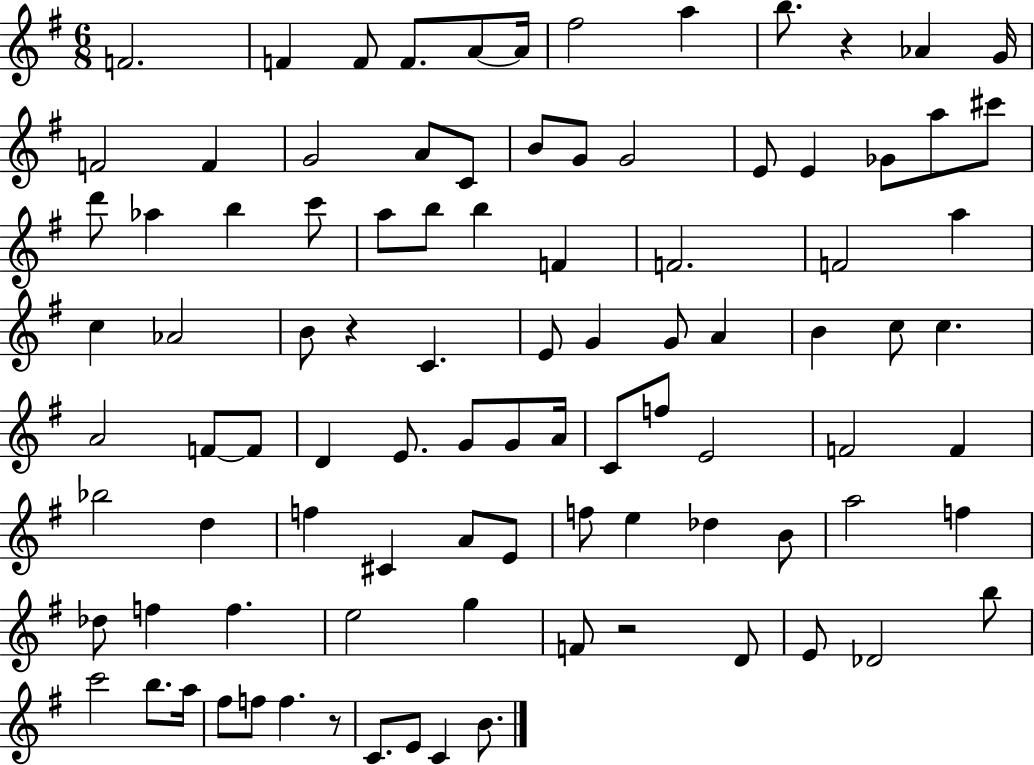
{
  \clef treble
  \numericTimeSignature
  \time 6/8
  \key g \major
  f'2. | f'4 f'8 f'8. a'8~ a'16 | fis''2 a''4 | b''8. r4 aes'4 g'16 | \break f'2 f'4 | g'2 a'8 c'8 | b'8 g'8 g'2 | e'8 e'4 ges'8 a''8 cis'''8 | \break d'''8 aes''4 b''4 c'''8 | a''8 b''8 b''4 f'4 | f'2. | f'2 a''4 | \break c''4 aes'2 | b'8 r4 c'4. | e'8 g'4 g'8 a'4 | b'4 c''8 c''4. | \break a'2 f'8~ f'8 | d'4 e'8. g'8 g'8 a'16 | c'8 f''8 e'2 | f'2 f'4 | \break bes''2 d''4 | f''4 cis'4 a'8 e'8 | f''8 e''4 des''4 b'8 | a''2 f''4 | \break des''8 f''4 f''4. | e''2 g''4 | f'8 r2 d'8 | e'8 des'2 b''8 | \break c'''2 b''8. a''16 | fis''8 f''8 f''4. r8 | c'8. e'8 c'4 b'8. | \bar "|."
}